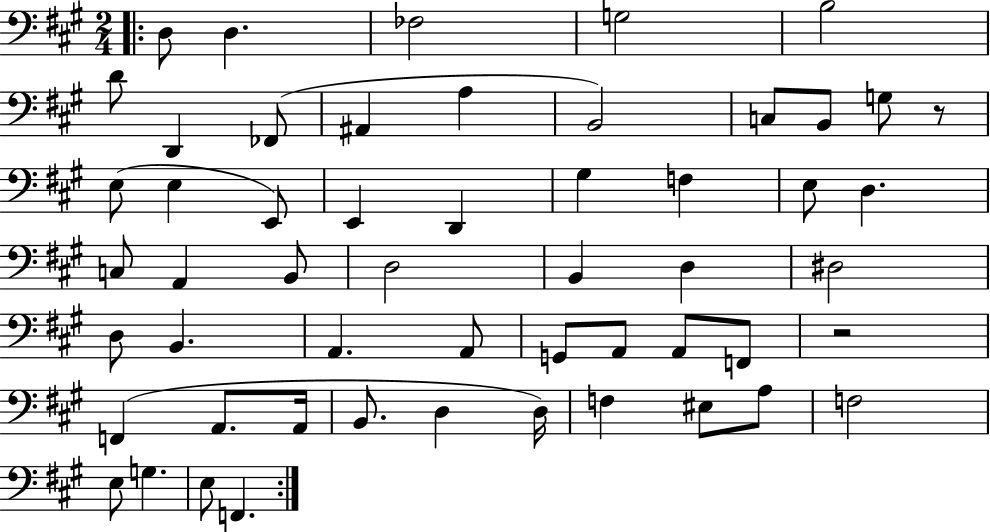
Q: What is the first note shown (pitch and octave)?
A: D3